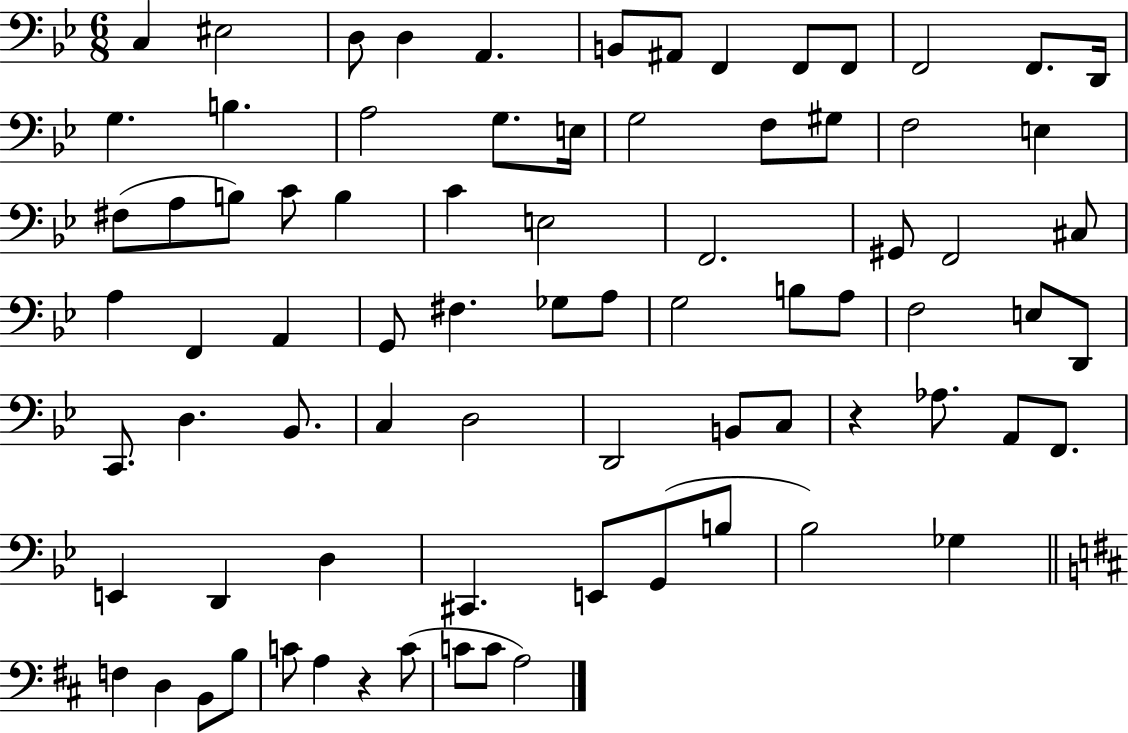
C3/q E#3/h D3/e D3/q A2/q. B2/e A#2/e F2/q F2/e F2/e F2/h F2/e. D2/s G3/q. B3/q. A3/h G3/e. E3/s G3/h F3/e G#3/e F3/h E3/q F#3/e A3/e B3/e C4/e B3/q C4/q E3/h F2/h. G#2/e F2/h C#3/e A3/q F2/q A2/q G2/e F#3/q. Gb3/e A3/e G3/h B3/e A3/e F3/h E3/e D2/e C2/e. D3/q. Bb2/e. C3/q D3/h D2/h B2/e C3/e R/q Ab3/e. A2/e F2/e. E2/q D2/q D3/q C#2/q. E2/e G2/e B3/e Bb3/h Gb3/q F3/q D3/q B2/e B3/e C4/e A3/q R/q C4/e C4/e C4/e A3/h